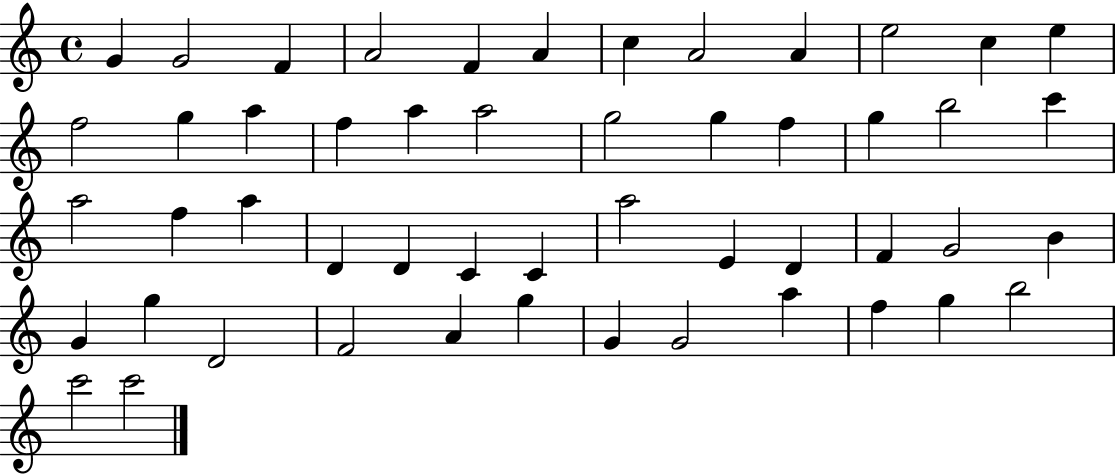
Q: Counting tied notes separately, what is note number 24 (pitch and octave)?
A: C6